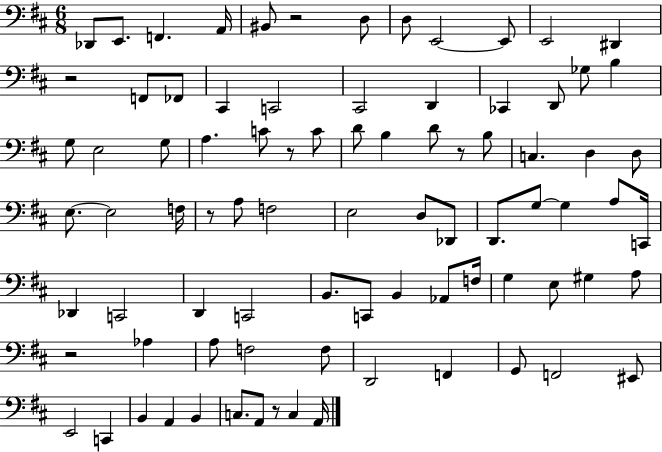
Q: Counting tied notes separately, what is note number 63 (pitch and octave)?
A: F3